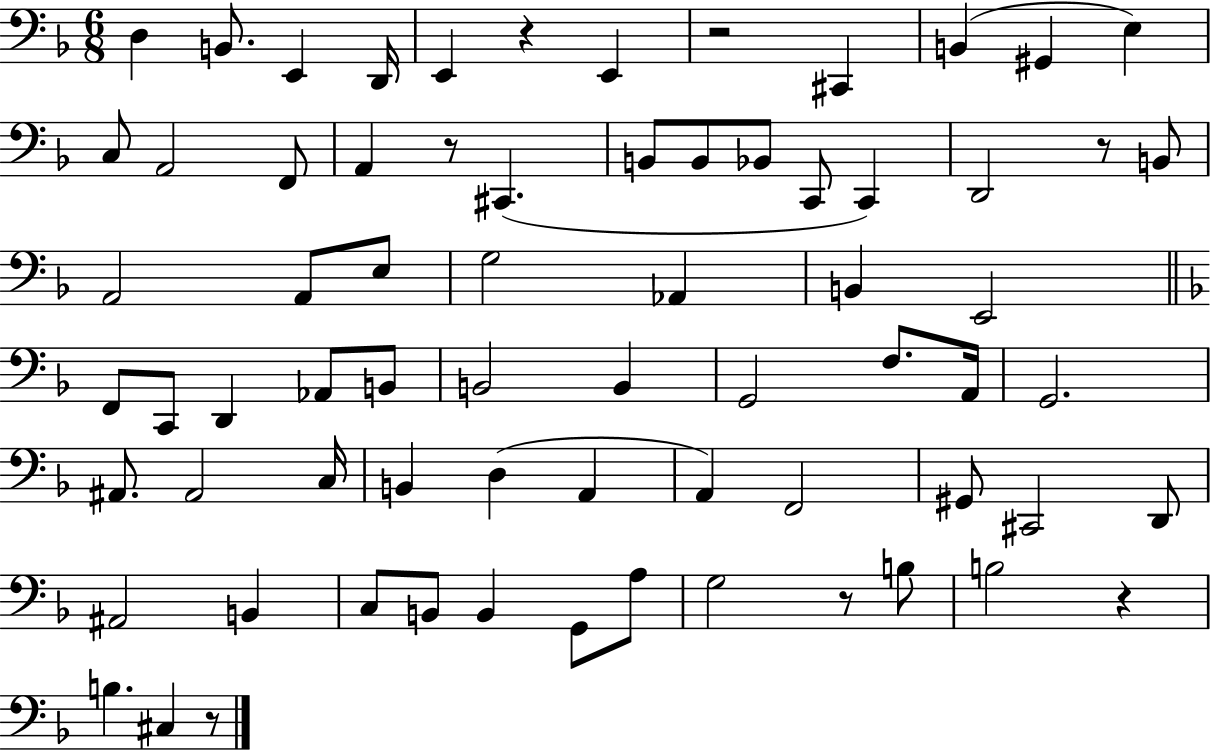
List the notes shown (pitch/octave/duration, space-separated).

D3/q B2/e. E2/q D2/s E2/q R/q E2/q R/h C#2/q B2/q G#2/q E3/q C3/e A2/h F2/e A2/q R/e C#2/q. B2/e B2/e Bb2/e C2/e C2/q D2/h R/e B2/e A2/h A2/e E3/e G3/h Ab2/q B2/q E2/h F2/e C2/e D2/q Ab2/e B2/e B2/h B2/q G2/h F3/e. A2/s G2/h. A#2/e. A#2/h C3/s B2/q D3/q A2/q A2/q F2/h G#2/e C#2/h D2/e A#2/h B2/q C3/e B2/e B2/q G2/e A3/e G3/h R/e B3/e B3/h R/q B3/q. C#3/q R/e